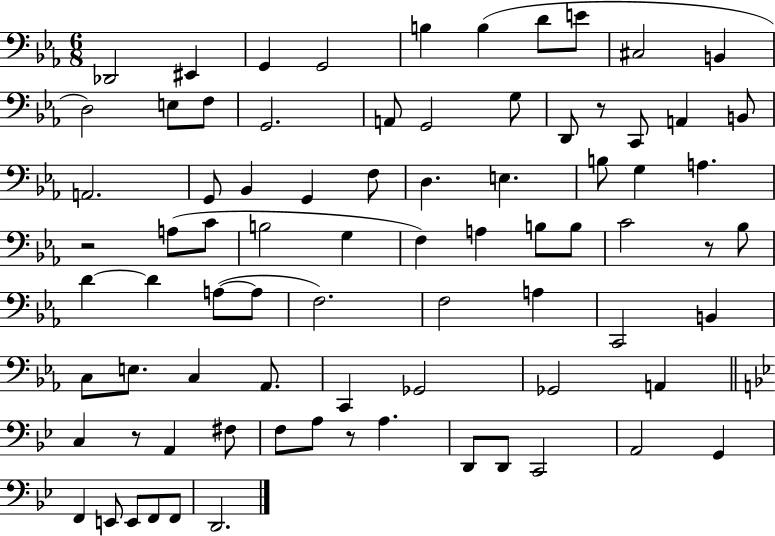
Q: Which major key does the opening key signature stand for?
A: Eb major